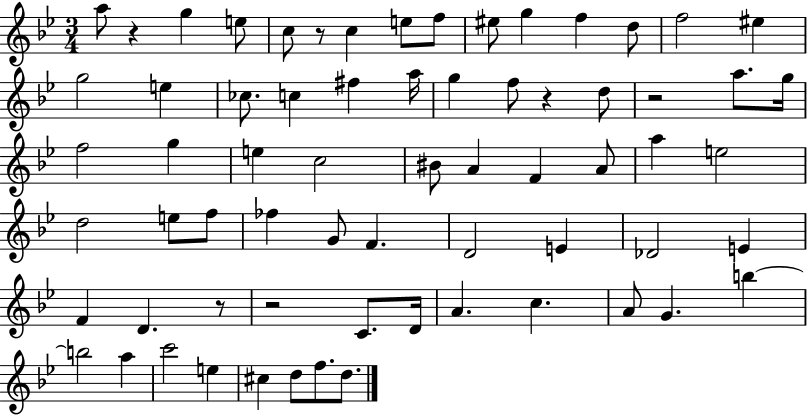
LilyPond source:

{
  \clef treble
  \numericTimeSignature
  \time 3/4
  \key bes \major
  a''8 r4 g''4 e''8 | c''8 r8 c''4 e''8 f''8 | eis''8 g''4 f''4 d''8 | f''2 eis''4 | \break g''2 e''4 | ces''8. c''4 fis''4 a''16 | g''4 f''8 r4 d''8 | r2 a''8. g''16 | \break f''2 g''4 | e''4 c''2 | bis'8 a'4 f'4 a'8 | a''4 e''2 | \break d''2 e''8 f''8 | fes''4 g'8 f'4. | d'2 e'4 | des'2 e'4 | \break f'4 d'4. r8 | r2 c'8. d'16 | a'4. c''4. | a'8 g'4. b''4~ | \break b''2 a''4 | c'''2 e''4 | cis''4 d''8 f''8. d''8. | \bar "|."
}